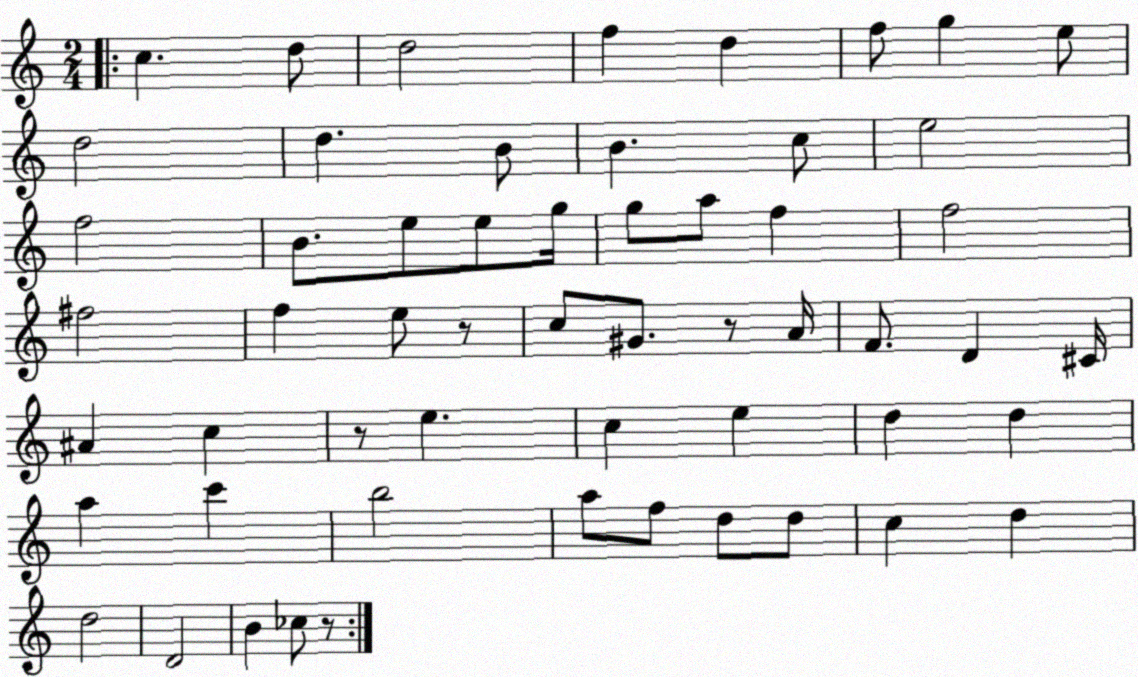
X:1
T:
M:2/4
L:1/8
K:C
|: c3 d | d4 | f2 d2 | f g2 e |
d4 | d3 B | B3 c | e4 |
f4 | B3/2 e e g/2 | g a f2 | f4 |
^f4 | f2 e z | c ^G3/2 z A/2 | F3/2 D2 ^C/2 |
^A2 c2 | z e3 | c2 e2 | d2 d2 |
a2 c'2 | b4 | a f d d | c2 d2 |
d4 | D4 | B2 _c z :|